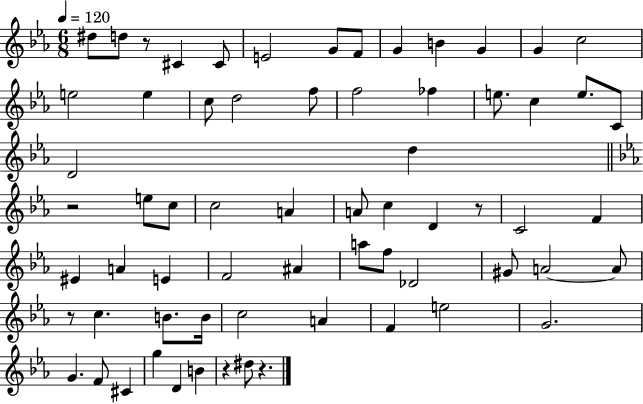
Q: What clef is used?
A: treble